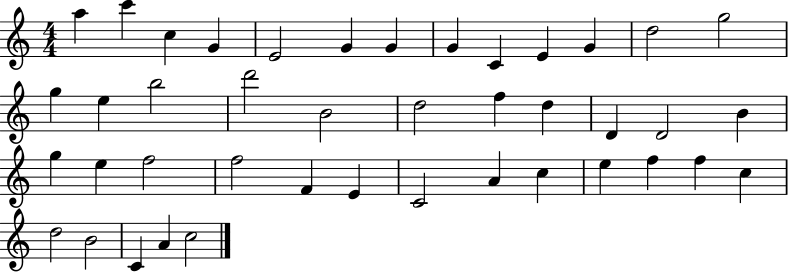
A5/q C6/q C5/q G4/q E4/h G4/q G4/q G4/q C4/q E4/q G4/q D5/h G5/h G5/q E5/q B5/h D6/h B4/h D5/h F5/q D5/q D4/q D4/h B4/q G5/q E5/q F5/h F5/h F4/q E4/q C4/h A4/q C5/q E5/q F5/q F5/q C5/q D5/h B4/h C4/q A4/q C5/h